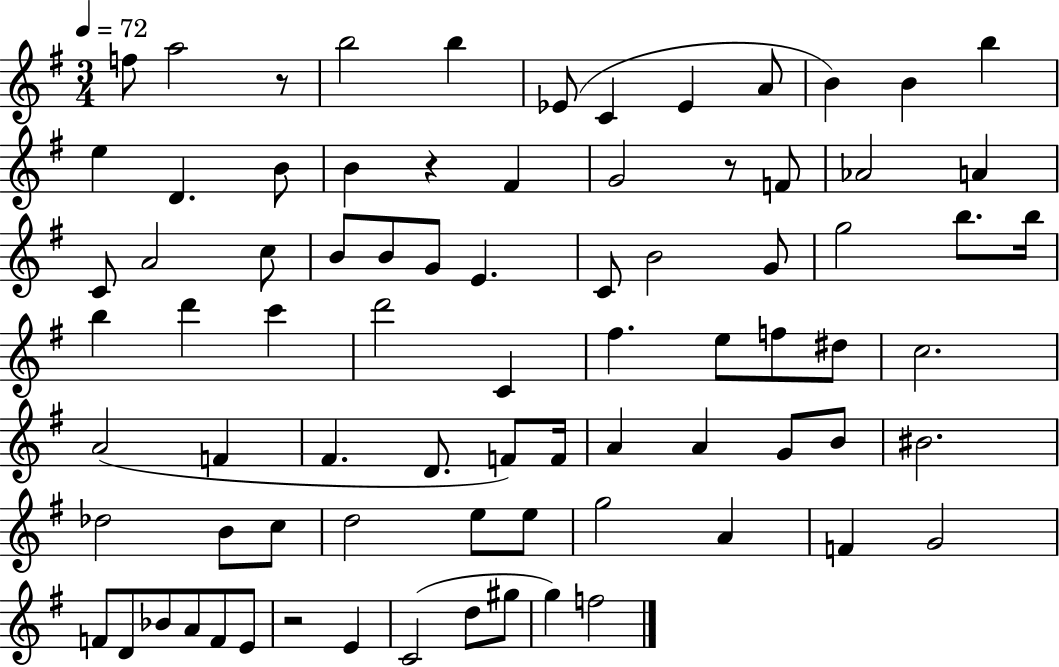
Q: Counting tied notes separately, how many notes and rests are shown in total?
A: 80